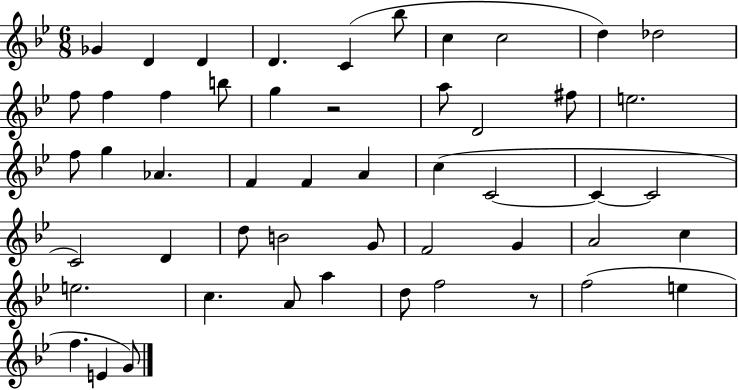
X:1
T:
M:6/8
L:1/8
K:Bb
_G2 D2 D2 | D3 (C2 b | c2 c4 | d2) _d4 |
f f2 f2 =b | g2 z4 | a D4 ^f | =e6 |
f g2 _A3 | F2 F2 A2 | (c2 C4- | C2- C4 |
C4) D2 | d =B4 G | F4 G2 | A4 c2 |
=e6 | c3 A a2 | d f4 z | (f4 =e2 |
f3 =E2 G) |]